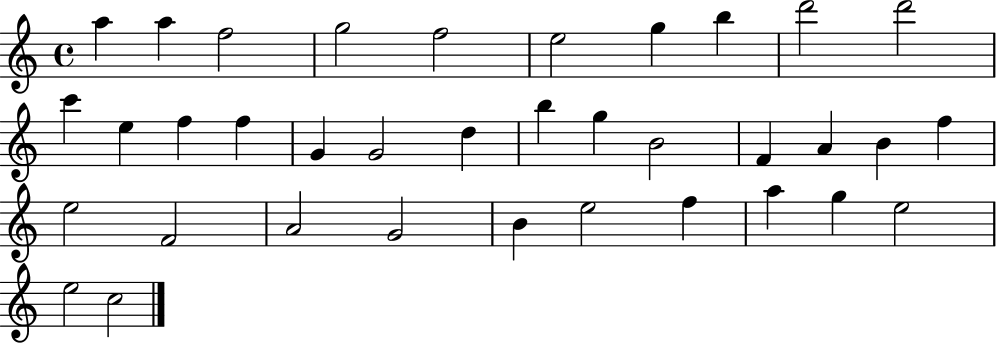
{
  \clef treble
  \time 4/4
  \defaultTimeSignature
  \key c \major
  a''4 a''4 f''2 | g''2 f''2 | e''2 g''4 b''4 | d'''2 d'''2 | \break c'''4 e''4 f''4 f''4 | g'4 g'2 d''4 | b''4 g''4 b'2 | f'4 a'4 b'4 f''4 | \break e''2 f'2 | a'2 g'2 | b'4 e''2 f''4 | a''4 g''4 e''2 | \break e''2 c''2 | \bar "|."
}